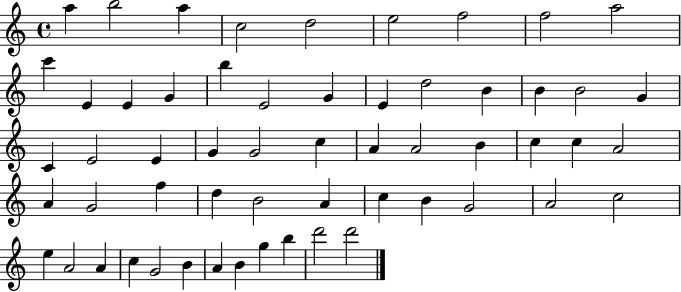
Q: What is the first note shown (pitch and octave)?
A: A5